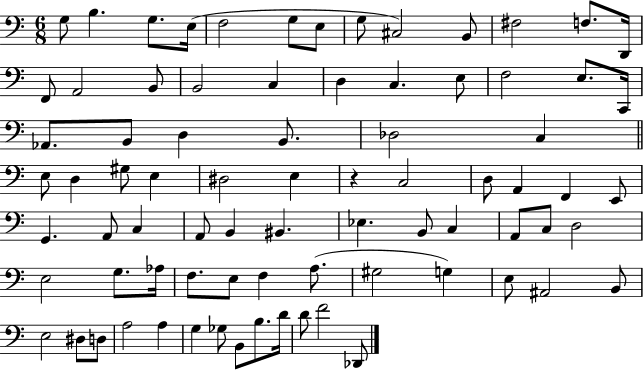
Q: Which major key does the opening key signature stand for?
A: C major